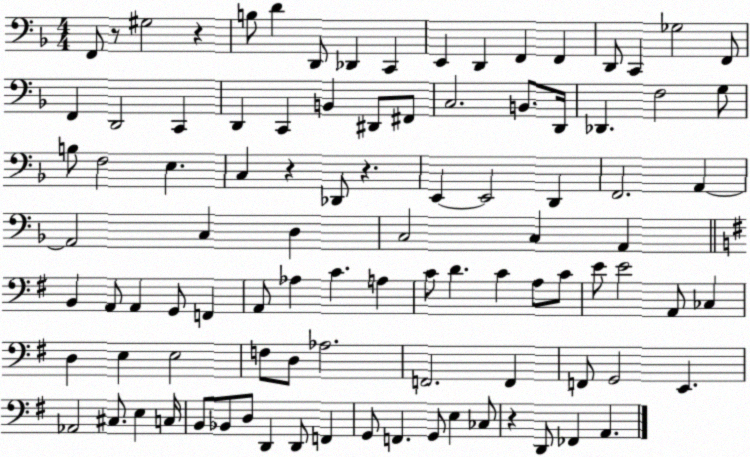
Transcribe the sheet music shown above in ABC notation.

X:1
T:
M:4/4
L:1/8
K:F clef=bass
F,, z ^G,4 z2 | =B, D2 D,, _D,,2 C,,2 | E,,2 D,,2 F,,2 F,,2 | D,, C,,2 _G,4 F,, |
F,,2 D,,4 C,,2 | D,,2 C,,2 =B,,2 ^D,, ^F,, | C,6 =B,,3/2 D,,/2 | _D,,3 F,4 G, |
=B, F,4 E,3 | C,2 z2 _D,, z3 | E,,2- E,,4 D,,2 | F,,6 A,,2- |
A,,4 C,2 D,2 | C,4 C,2 A,,2 ||
K:G clef=bass
B,,2 A,, A,,2 G,, =F,,2 | A,, _A,2 C3 =A,2 | C D3 C2 A, C | E E4 A,, _C,2 |
D,2 E,2 E,4 | =F, D, _A,6 | =F,,6 =F,,2 | =F,, G,,4 E,,3 |
_A,,4 ^C,3/2 E,2 =C,/2 | B,, _B,, D, D,,2 D,, =F,,2 | G,, =F,,3 G,, E,2 _C, | z2 D,, _F,,2 A,,3 |]